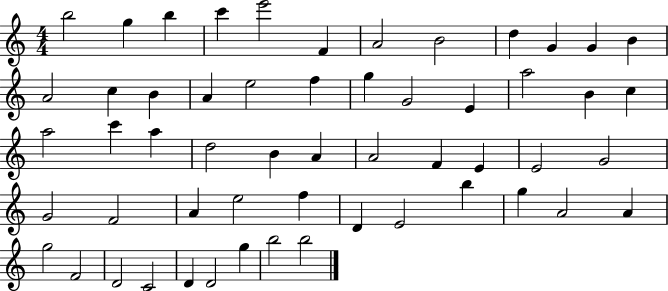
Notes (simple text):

B5/h G5/q B5/q C6/q E6/h F4/q A4/h B4/h D5/q G4/q G4/q B4/q A4/h C5/q B4/q A4/q E5/h F5/q G5/q G4/h E4/q A5/h B4/q C5/q A5/h C6/q A5/q D5/h B4/q A4/q A4/h F4/q E4/q E4/h G4/h G4/h F4/h A4/q E5/h F5/q D4/q E4/h B5/q G5/q A4/h A4/q G5/h F4/h D4/h C4/h D4/q D4/h G5/q B5/h B5/h